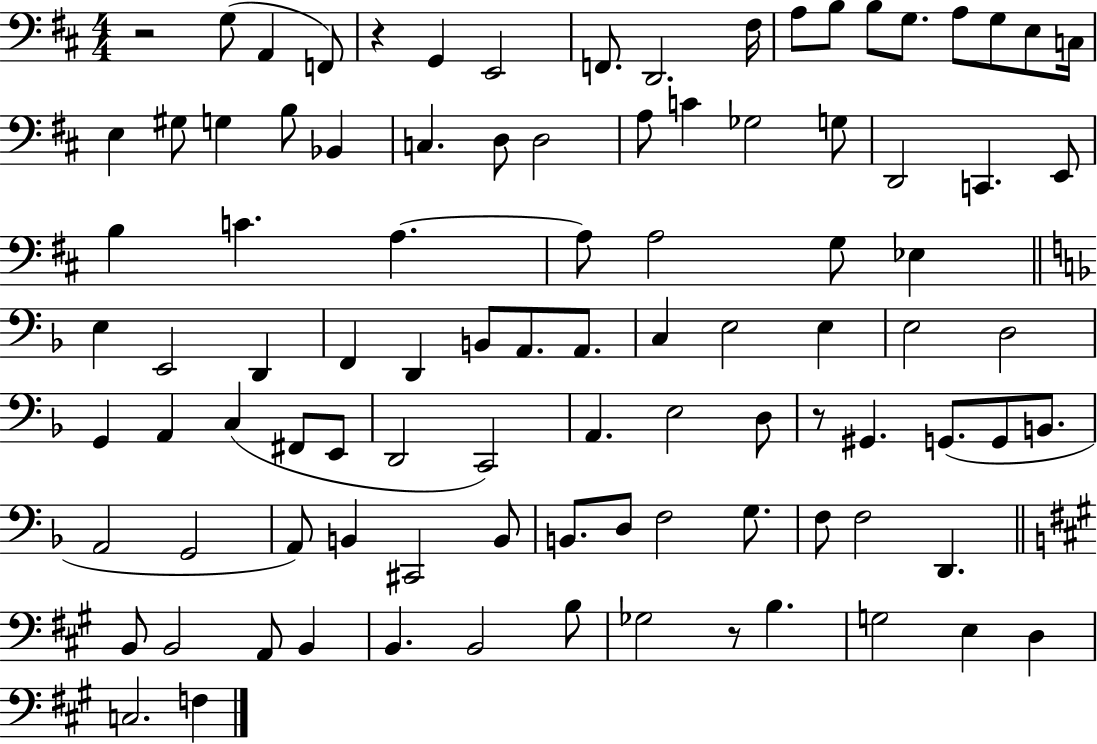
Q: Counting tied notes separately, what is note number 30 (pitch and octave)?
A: C2